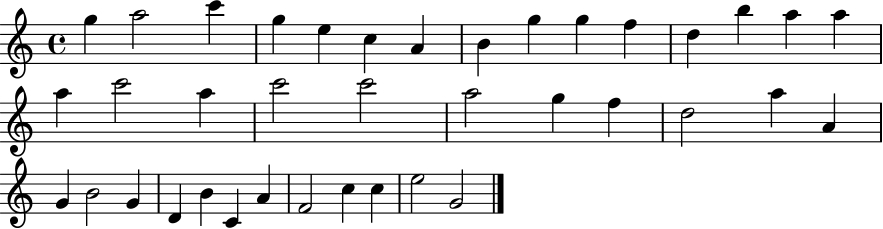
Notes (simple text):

G5/q A5/h C6/q G5/q E5/q C5/q A4/q B4/q G5/q G5/q F5/q D5/q B5/q A5/q A5/q A5/q C6/h A5/q C6/h C6/h A5/h G5/q F5/q D5/h A5/q A4/q G4/q B4/h G4/q D4/q B4/q C4/q A4/q F4/h C5/q C5/q E5/h G4/h